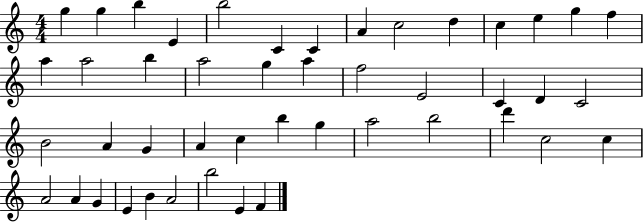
{
  \clef treble
  \numericTimeSignature
  \time 4/4
  \key c \major
  g''4 g''4 b''4 e'4 | b''2 c'4 c'4 | a'4 c''2 d''4 | c''4 e''4 g''4 f''4 | \break a''4 a''2 b''4 | a''2 g''4 a''4 | f''2 e'2 | c'4 d'4 c'2 | \break b'2 a'4 g'4 | a'4 c''4 b''4 g''4 | a''2 b''2 | d'''4 c''2 c''4 | \break a'2 a'4 g'4 | e'4 b'4 a'2 | b''2 e'4 f'4 | \bar "|."
}